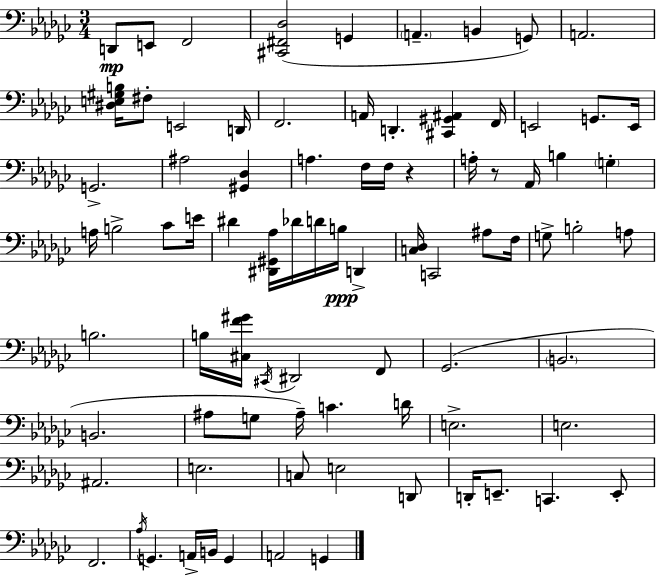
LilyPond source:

{
  \clef bass
  \numericTimeSignature
  \time 3/4
  \key ees \minor
  d,8\mp e,8 f,2 | <cis, fis, des>2( g,4 | \parenthesize a,4.-- b,4 g,8) | a,2. | \break <dis e gis b>16 fis8-. e,2 d,16 | f,2. | a,16 d,4.-. <cis, gis, ais,>4 f,16 | e,2 g,8. e,16 | \break g,2.-> | ais2 <gis, des>4 | a4. f16 f16 r4 | a16-. r8 aes,16 b4 \parenthesize g4-. | \break a16 b2-> ces'8 e'16 | dis'4 <dis, gis, aes>16 des'16 d'16 b16\ppp d,4-> | <c des>16 c,2 ais8 f16 | g8-> b2-. a8 | \break b2. | b16 <cis f' gis'>16 \acciaccatura { cis,16 } dis,2 f,8 | ges,2.( | \parenthesize b,2. | \break b,2. | ais8 g8 ais16--) c'4. d'16 | e2.-> | e2. | \break ais,2. | e2. | c8 e2 d,8 | d,16-. e,8.-- c,4. e,8-. | \break f,2. | \acciaccatura { aes16 } g,4. a,16-> b,16 g,4 | a,2 g,4 | \bar "|."
}